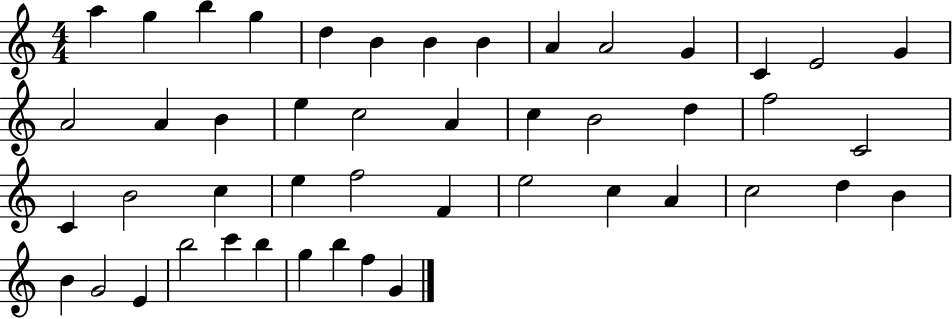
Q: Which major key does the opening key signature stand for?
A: C major